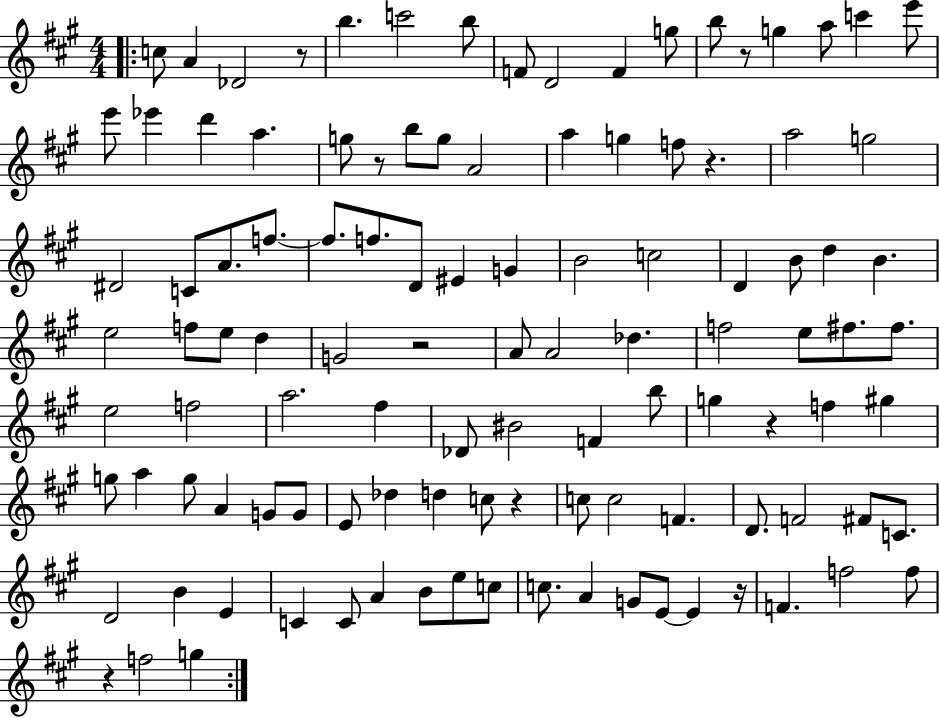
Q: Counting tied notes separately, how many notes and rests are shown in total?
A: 111